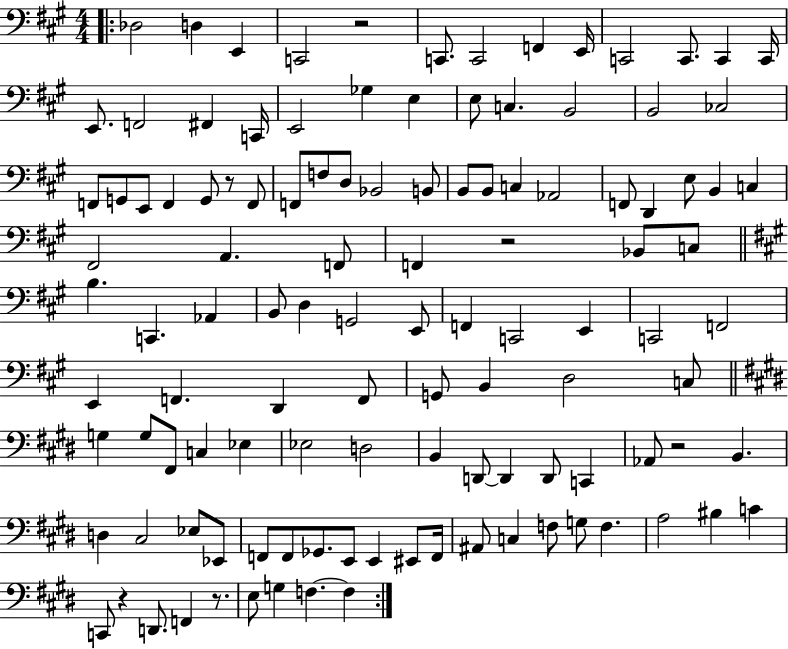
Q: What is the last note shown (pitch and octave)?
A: F3